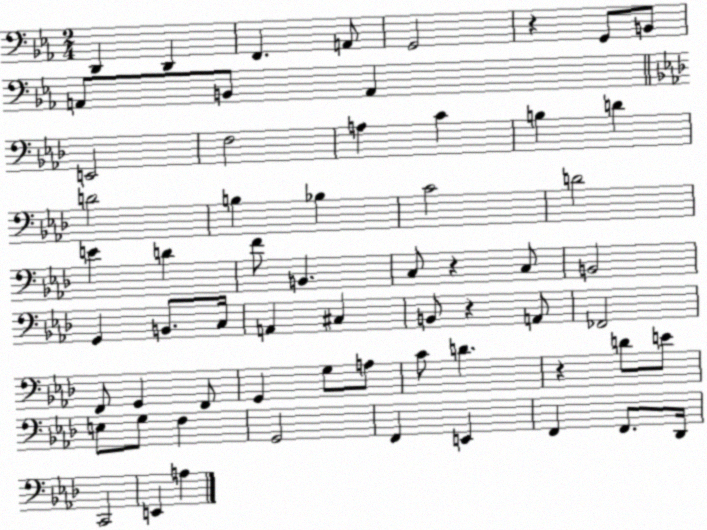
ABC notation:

X:1
T:
M:2/4
L:1/8
K:Eb clef=bass
D,,2 D,,2 | F,,3 =A,, | G,,4 | z2 G,, =B,, |
=A,, =B,, =A,,2 ||
K:Ab clef=bass
=E,,4 | F,4 | =A,2 C2 | =B,2 =D2 |
=D4 | =B,2 _B,2 | C4 | =D4 |
=E2 =D2 | F =B,,3 | C, z2 C, | =B,,4 |
G,,2 =B,,3/2 C,/2 | =A,,2 ^C,2 | =B,, z2 =A,, | _F,,4 |
F,, G,,2 F,, | G,,2 G, =A, | C =D3 | z2 =D =E |
=E, G, F,2 | G,,4 | F,,2 =E,,2 | F,,2 F,,3/2 D,,/2 |
C,,4 | =E,,2 =A,2 |]